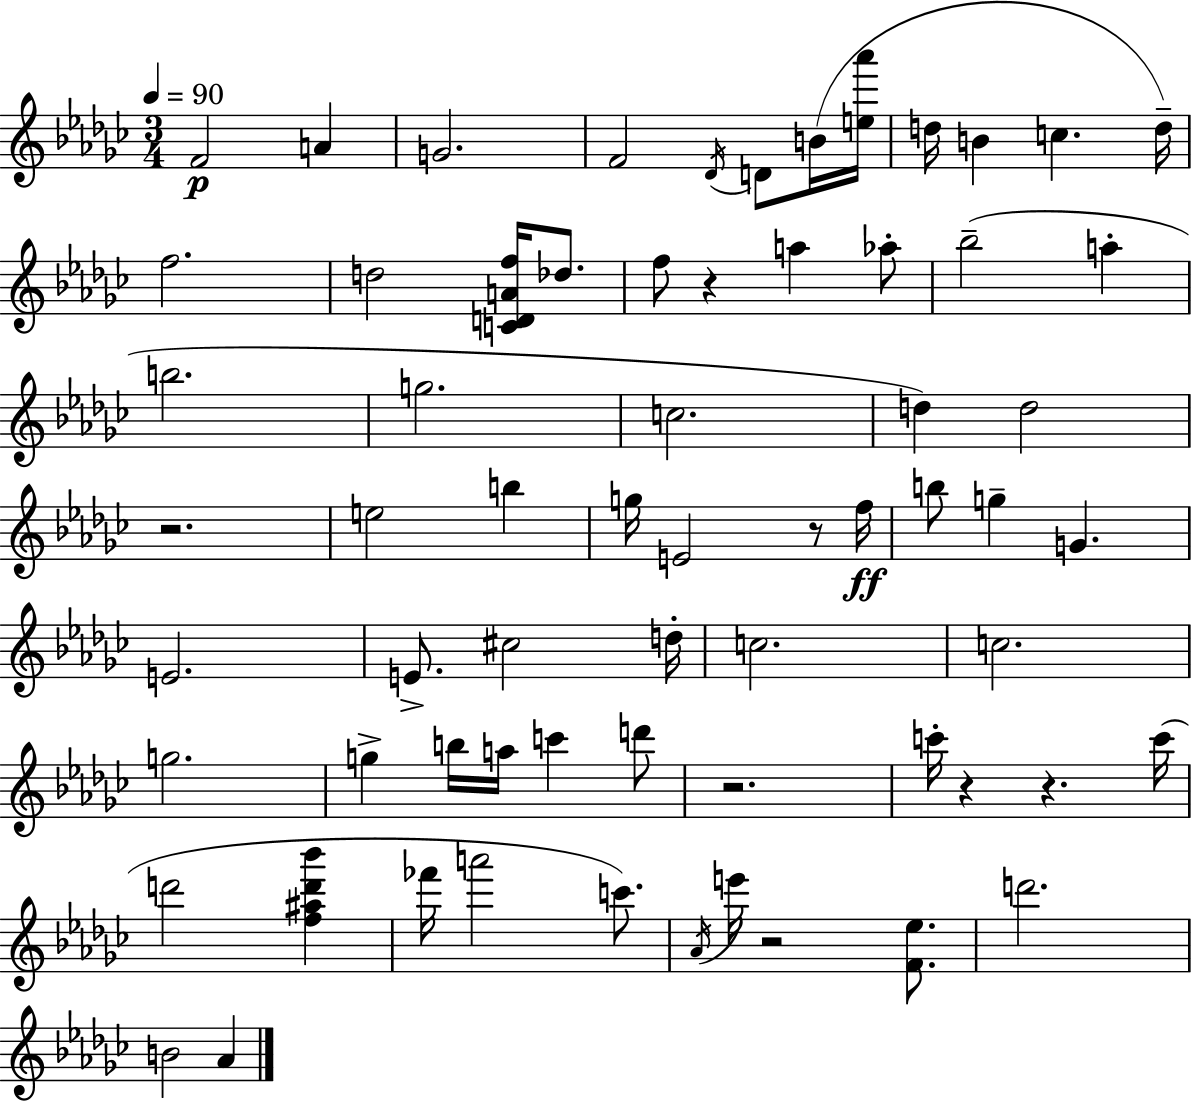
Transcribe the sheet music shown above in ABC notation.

X:1
T:
M:3/4
L:1/8
Q:1/4=90
K:Ebm
!p!F4 =A2 | =G6 | F4 {/D/2} =D (=B/2 [=ea']/2 | =d/2 =B2 =c3 !tenuto!=d/2) |
f6 | =d4 [=C=D=Af]/2 _d3/2 | f z2 =a2 ._a | (!tenuto!b4 .=a2 |
=b6 | =g6 | =c6 | =d2) =d4 |
z6 | =e4 =b2 | =g/2 =E4 z !ff!f/2 | =b !tenuto!=g2 =G3 |
=E6 | !accent!=E3/2 ^c4 .=d/2 | =c6 | =c6 |
=g6 | !accent!=g2 =b/2 =a/2 =c'2 =d' | z6 | .=c'/2 z2 z3 (=c'/2 |
=d'4 [f^a=d'b']2 | _f'/2 =a'4 =c'3/2) | {/A/2} =e'/2 z4 [F_e]3/2 | =d'6 |
=B4 A2 |]